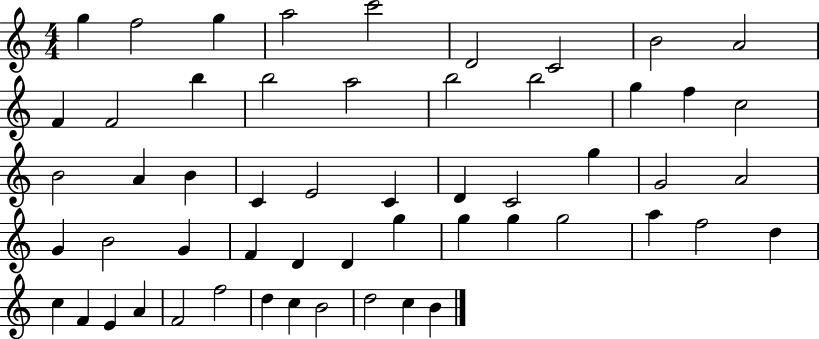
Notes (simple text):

G5/q F5/h G5/q A5/h C6/h D4/h C4/h B4/h A4/h F4/q F4/h B5/q B5/h A5/h B5/h B5/h G5/q F5/q C5/h B4/h A4/q B4/q C4/q E4/h C4/q D4/q C4/h G5/q G4/h A4/h G4/q B4/h G4/q F4/q D4/q D4/q G5/q G5/q G5/q G5/h A5/q F5/h D5/q C5/q F4/q E4/q A4/q F4/h F5/h D5/q C5/q B4/h D5/h C5/q B4/q